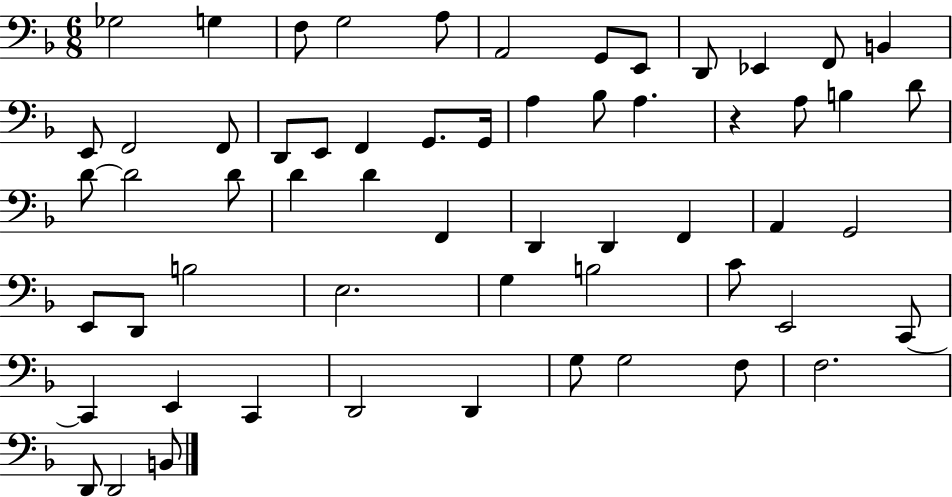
Gb3/h G3/q F3/e G3/h A3/e A2/h G2/e E2/e D2/e Eb2/q F2/e B2/q E2/e F2/h F2/e D2/e E2/e F2/q G2/e. G2/s A3/q Bb3/e A3/q. R/q A3/e B3/q D4/e D4/e D4/h D4/e D4/q D4/q F2/q D2/q D2/q F2/q A2/q G2/h E2/e D2/e B3/h E3/h. G3/q B3/h C4/e E2/h C2/e C2/q E2/q C2/q D2/h D2/q G3/e G3/h F3/e F3/h. D2/e D2/h B2/e